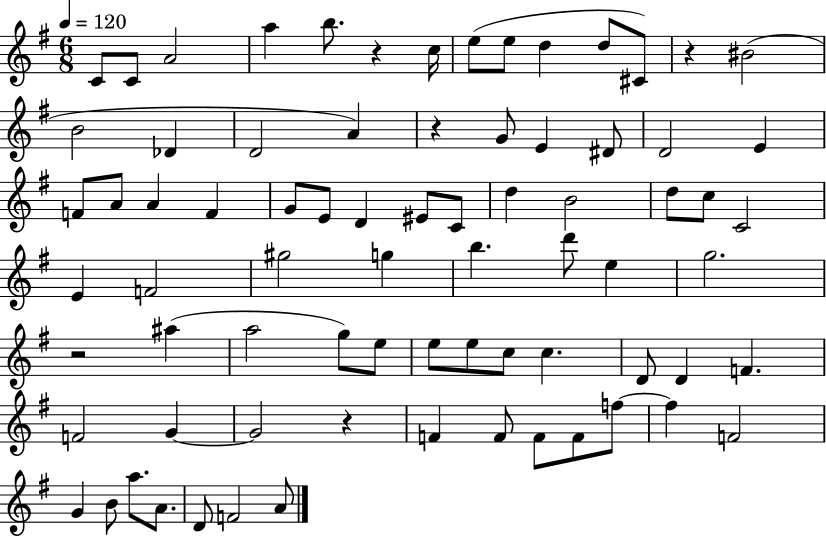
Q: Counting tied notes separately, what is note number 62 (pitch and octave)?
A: F5